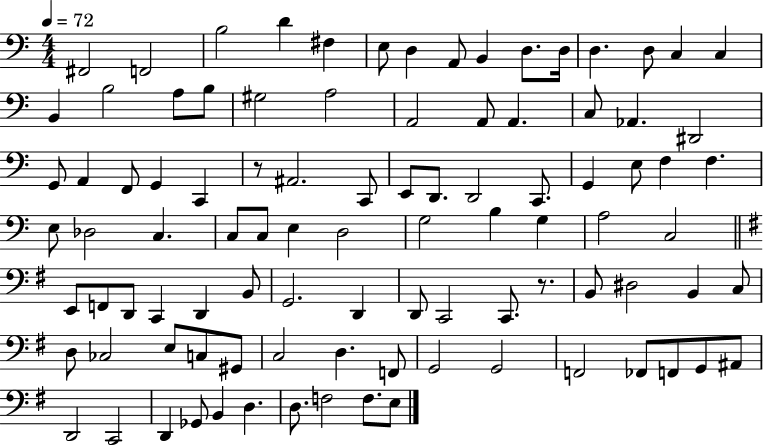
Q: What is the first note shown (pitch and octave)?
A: F#2